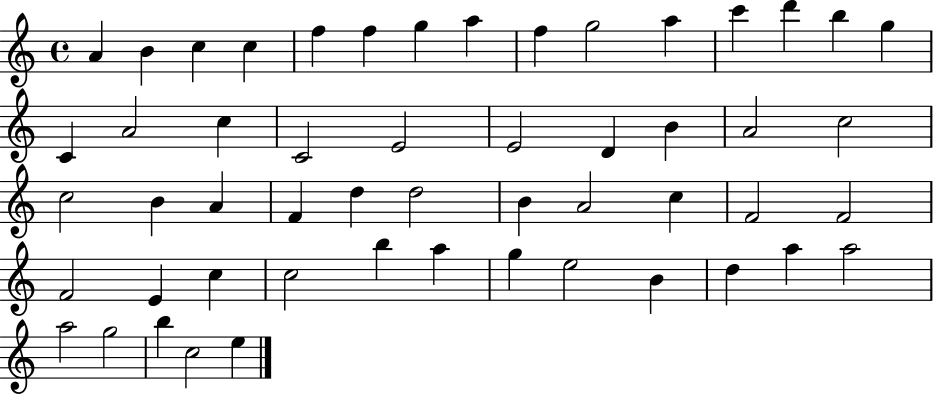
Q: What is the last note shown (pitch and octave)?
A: E5